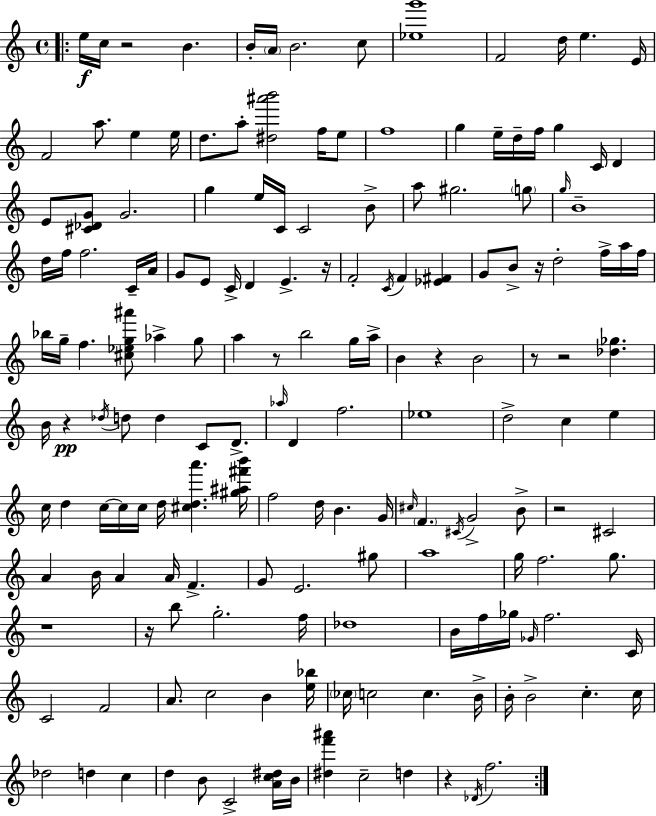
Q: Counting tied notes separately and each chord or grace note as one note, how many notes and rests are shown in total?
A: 167